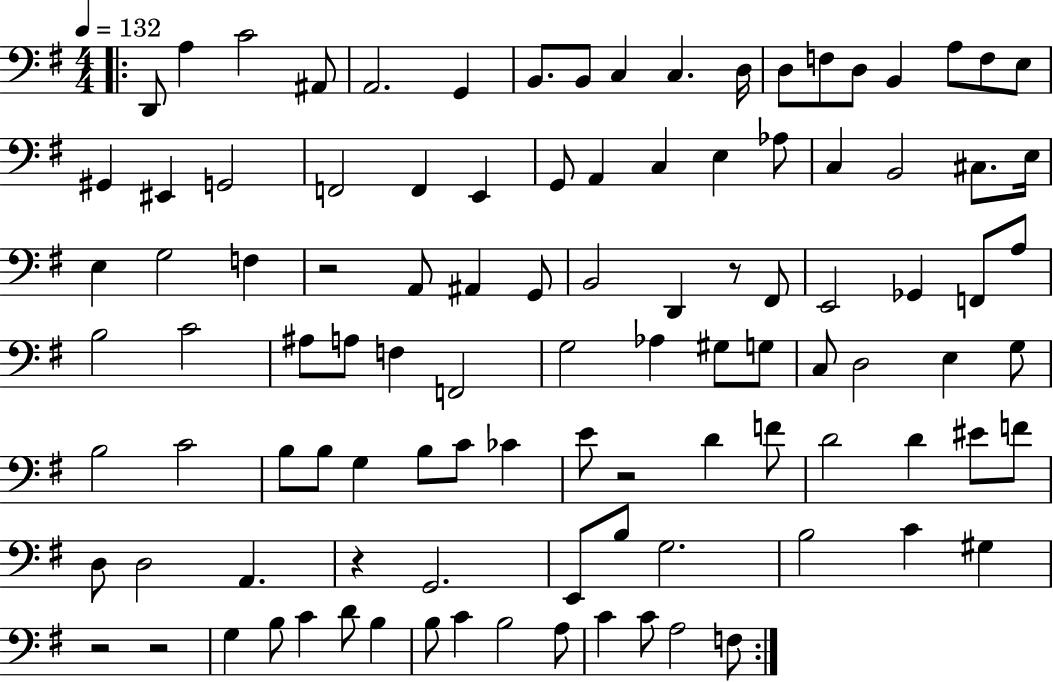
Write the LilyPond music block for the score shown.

{
  \clef bass
  \numericTimeSignature
  \time 4/4
  \key g \major
  \tempo 4 = 132
  \repeat volta 2 { \bar ".|:" d,8 a4 c'2 ais,8 | a,2. g,4 | b,8. b,8 c4 c4. d16 | d8 f8 d8 b,4 a8 f8 e8 | \break gis,4 eis,4 g,2 | f,2 f,4 e,4 | g,8 a,4 c4 e4 aes8 | c4 b,2 cis8. e16 | \break e4 g2 f4 | r2 a,8 ais,4 g,8 | b,2 d,4 r8 fis,8 | e,2 ges,4 f,8 a8 | \break b2 c'2 | ais8 a8 f4 f,2 | g2 aes4 gis8 g8 | c8 d2 e4 g8 | \break b2 c'2 | b8 b8 g4 b8 c'8 ces'4 | e'8 r2 d'4 f'8 | d'2 d'4 eis'8 f'8 | \break d8 d2 a,4. | r4 g,2. | e,8 b8 g2. | b2 c'4 gis4 | \break r2 r2 | g4 b8 c'4 d'8 b4 | b8 c'4 b2 a8 | c'4 c'8 a2 f8 | \break }
}